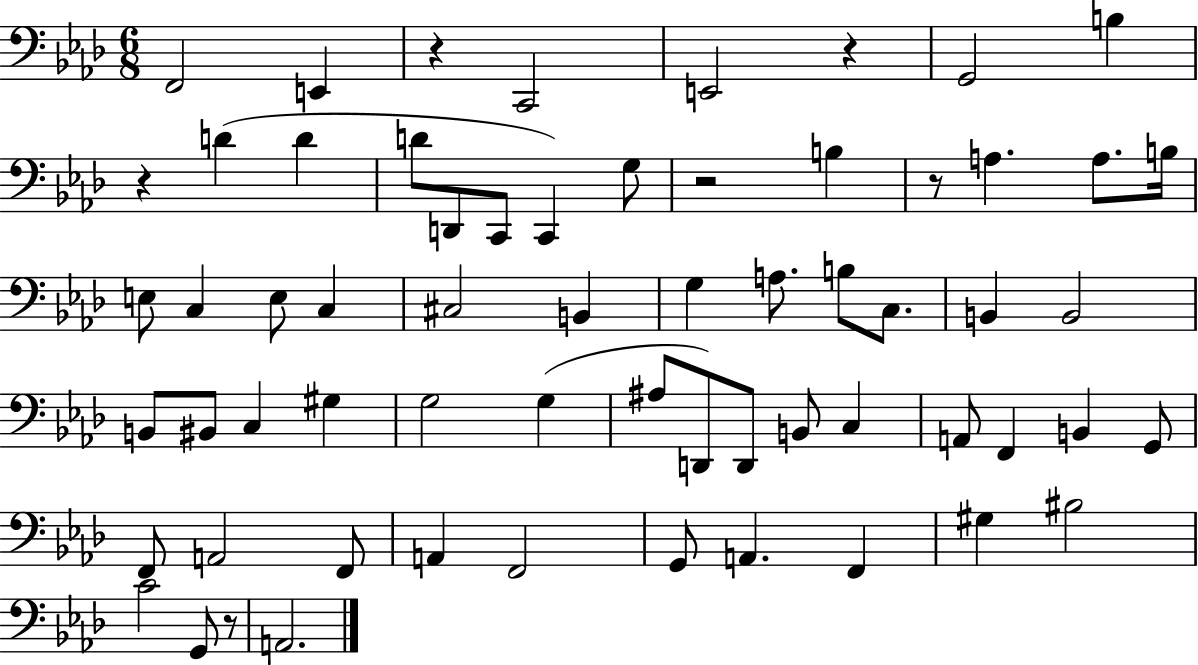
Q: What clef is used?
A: bass